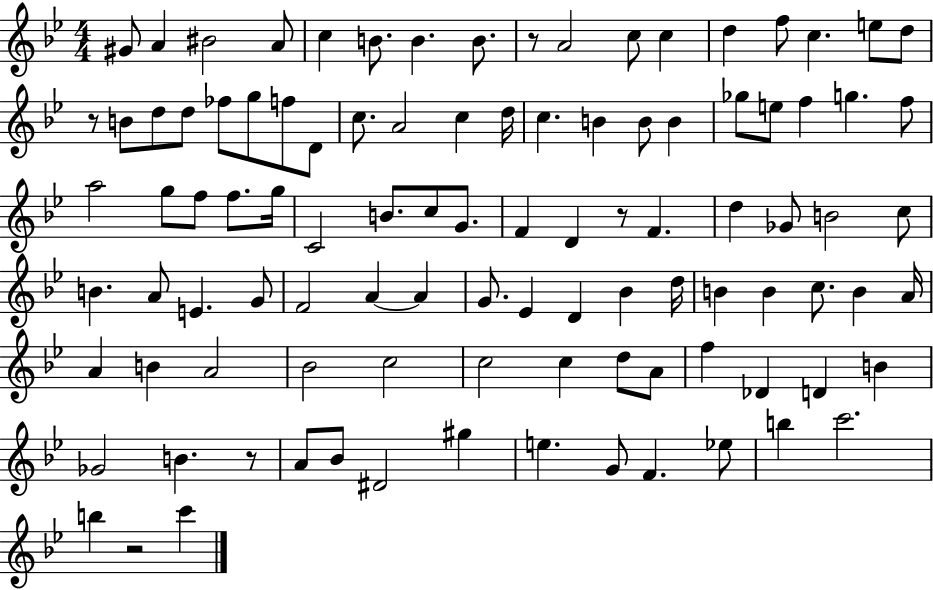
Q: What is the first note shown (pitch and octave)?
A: G#4